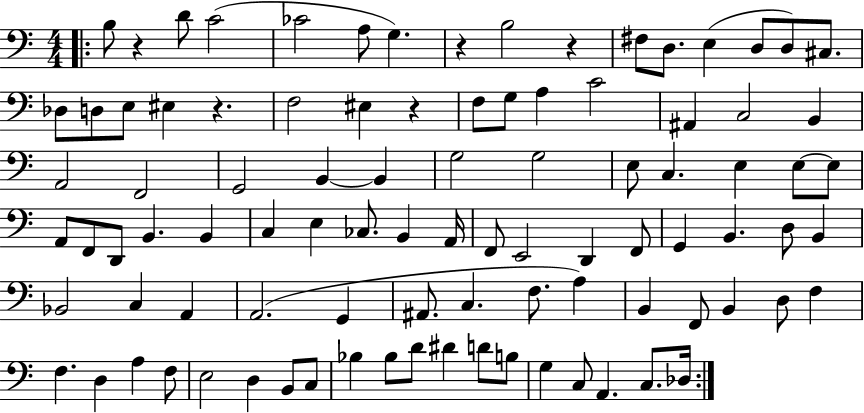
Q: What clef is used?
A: bass